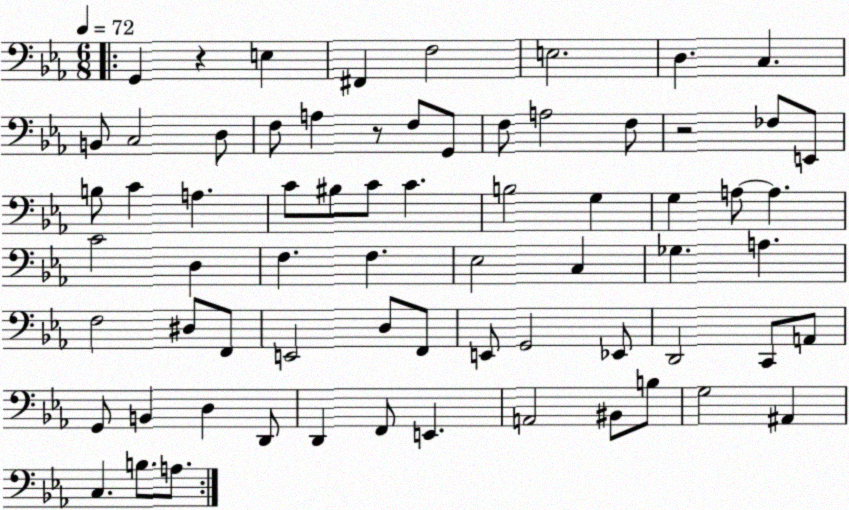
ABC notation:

X:1
T:
M:6/8
L:1/8
Q:1/4=72
K:Eb clef=bass
|: G,,2 z2 =E,2 | ^F,,2 =F,4 | =E,6 | D,3 C,3 |
=B,, C,4 D, | F, =A,2 z F, G,, | F, =A,4 F, | z4 _F, =E,, |
=B, C2 =A,3 | C ^B, C C3 | =B,4 G,2 | G,2 =A,- =A,3 |
C4 D,2 | F,3 F,3 | E,4 C,2 | _G,3 =A,3 |
F,4 ^D, F,, | =E,,4 D, F,, | =E,, G,,4 _E,, | D,,4 C,, =A,, |
G,, =B,,2 D,2 D,, | D,,2 F,, =E,,3 | =A,,4 ^B,, =B, | G,4 ^A,,2 |
C,3 =B,3/2 =A,3/2 :|